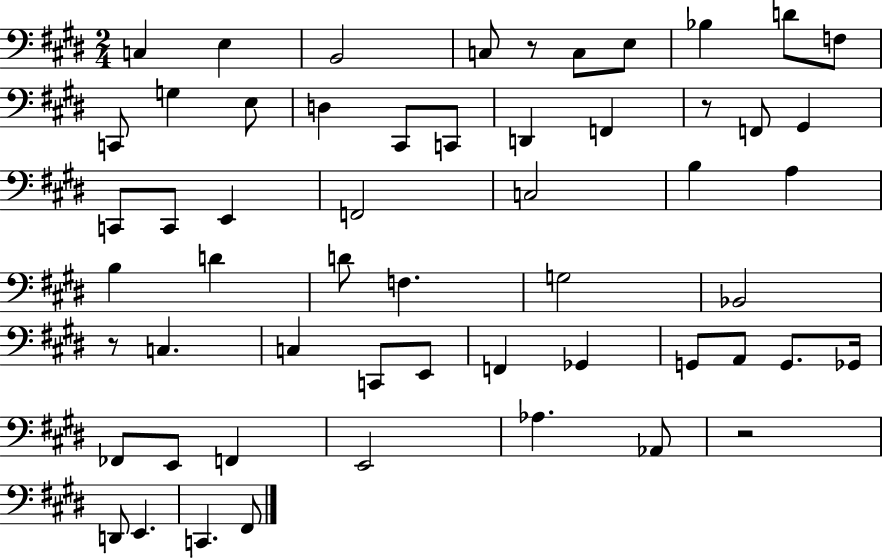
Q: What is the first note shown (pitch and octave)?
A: C3